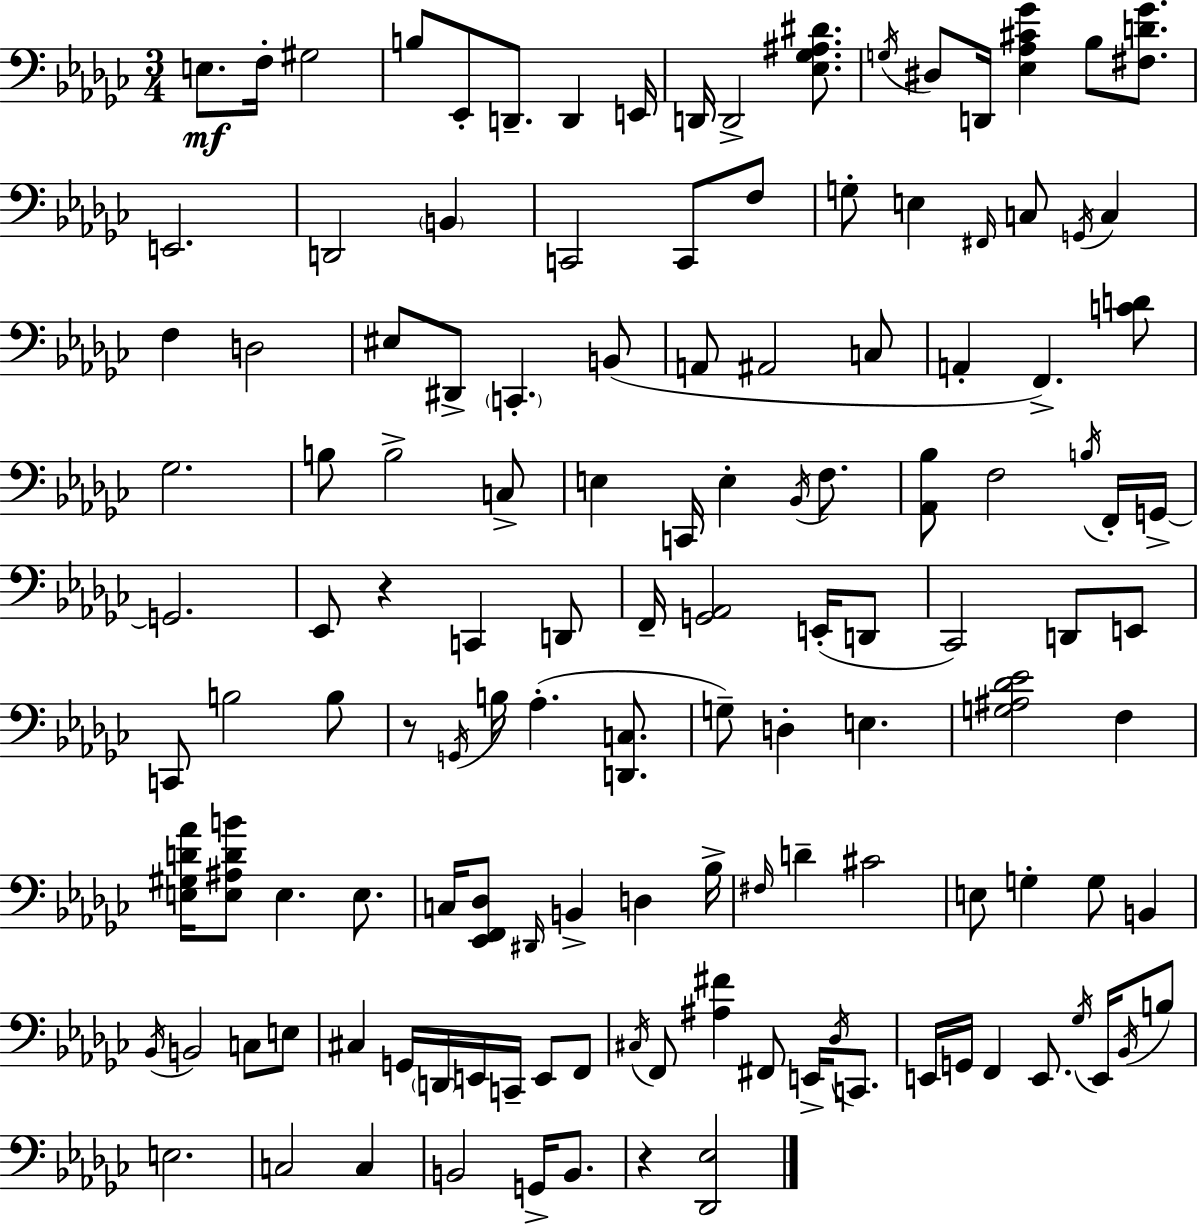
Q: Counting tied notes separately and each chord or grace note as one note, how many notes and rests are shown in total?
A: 131